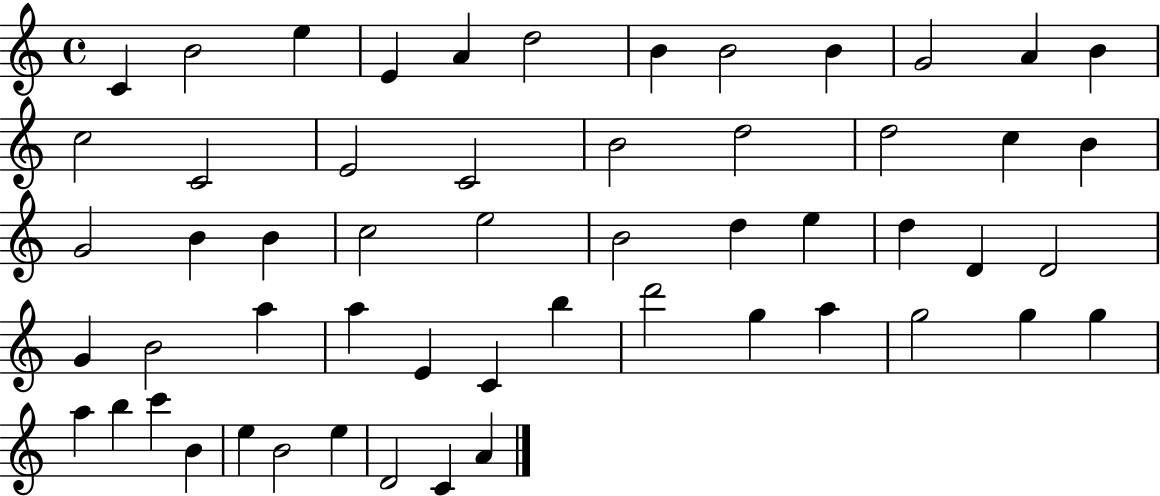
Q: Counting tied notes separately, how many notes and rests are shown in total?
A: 55